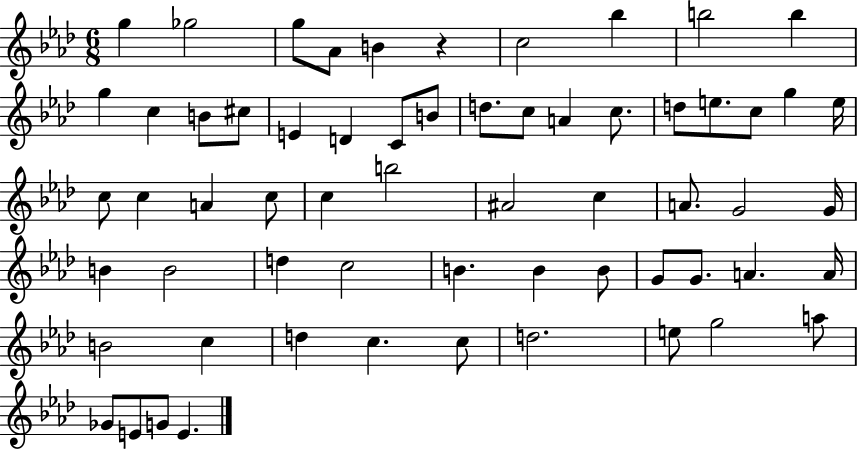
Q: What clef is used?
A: treble